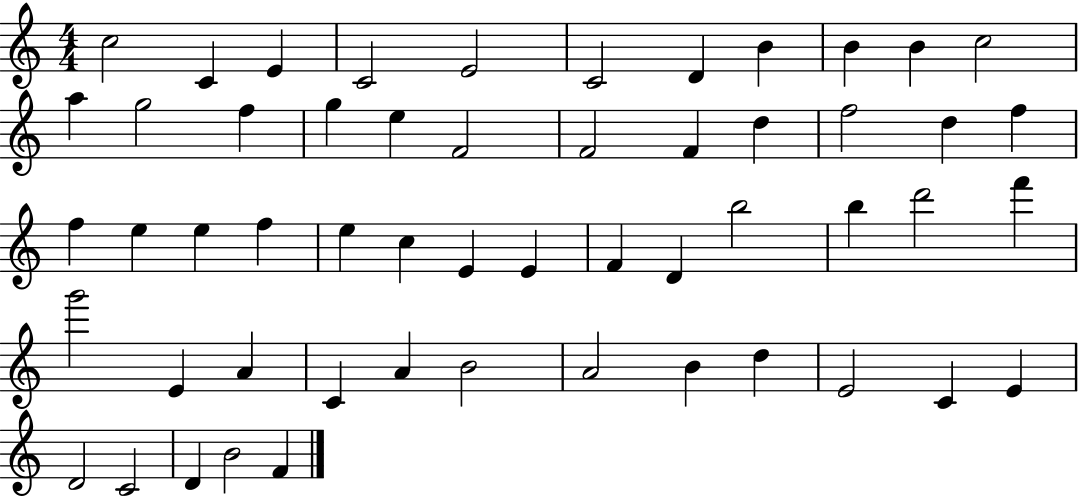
C5/h C4/q E4/q C4/h E4/h C4/h D4/q B4/q B4/q B4/q C5/h A5/q G5/h F5/q G5/q E5/q F4/h F4/h F4/q D5/q F5/h D5/q F5/q F5/q E5/q E5/q F5/q E5/q C5/q E4/q E4/q F4/q D4/q B5/h B5/q D6/h F6/q G6/h E4/q A4/q C4/q A4/q B4/h A4/h B4/q D5/q E4/h C4/q E4/q D4/h C4/h D4/q B4/h F4/q